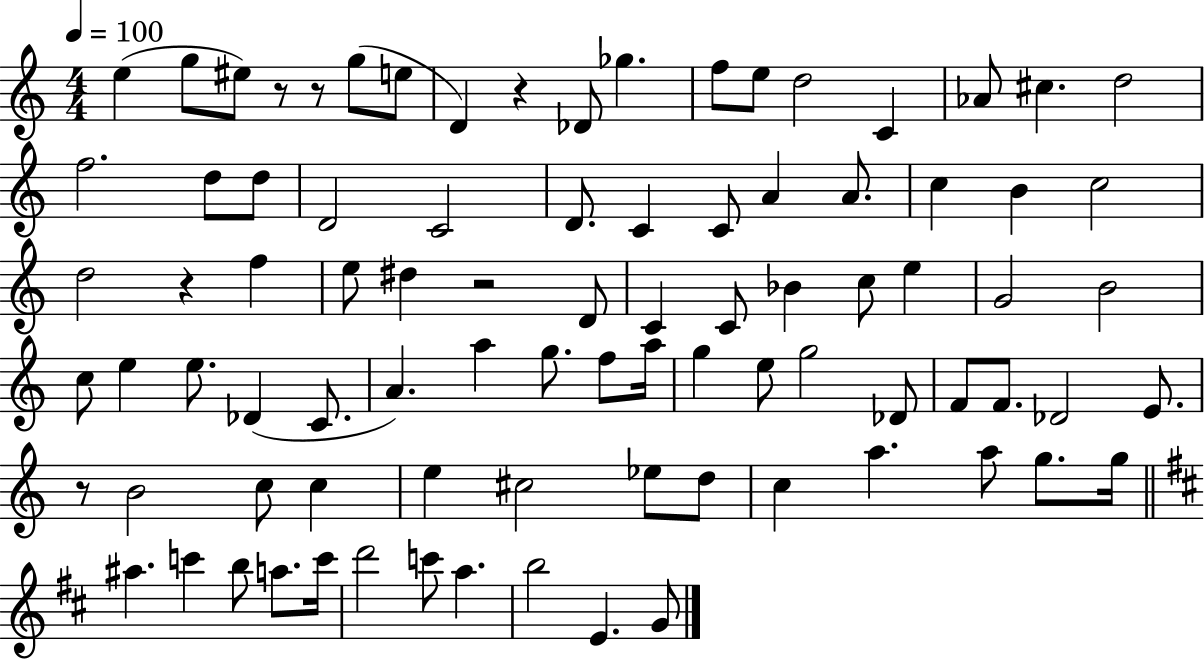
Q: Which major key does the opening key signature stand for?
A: C major